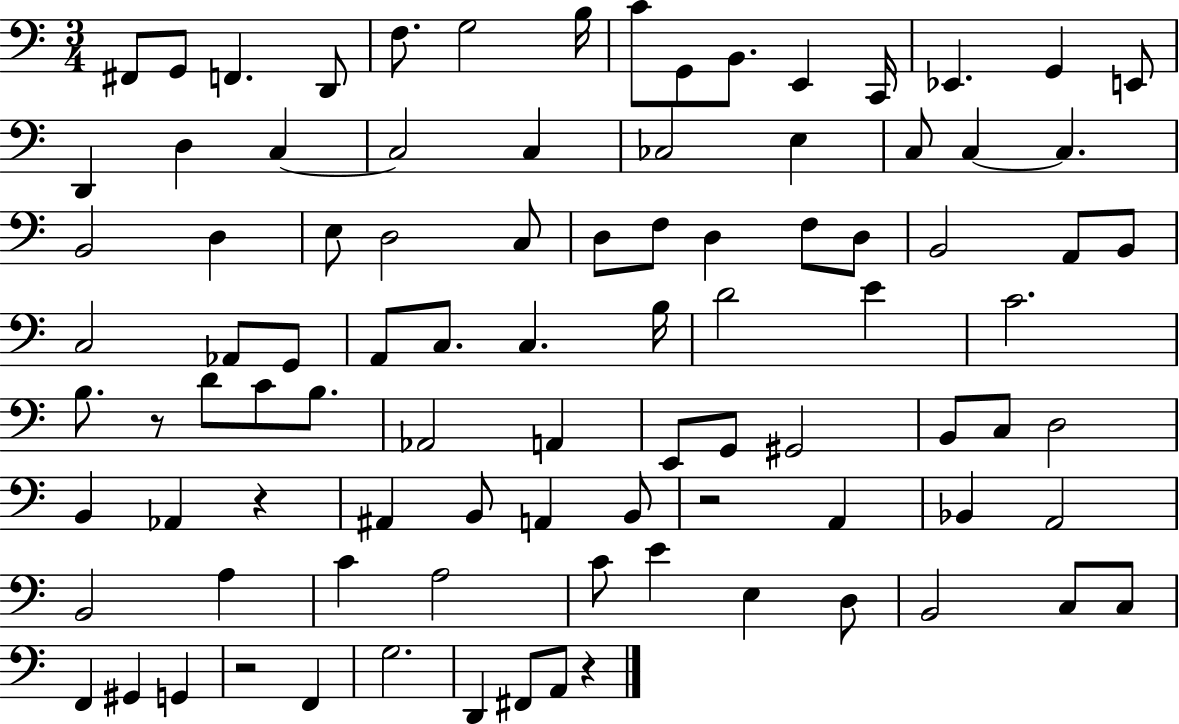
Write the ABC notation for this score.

X:1
T:
M:3/4
L:1/8
K:C clef=bass
^F,, G,, =F,,3 D,, | F,3/2 G,4 B,/2 | C G,, B,,3/2 E,,2 C,,/2 | _E,,3 G,,2 =E,, |
D,,2 D,2 C,2- | C,4 C,2 | _C,4 E,2 | C, C,2- C,3 |
B,,4 D,2 | E, D,4 C, | D, F, D,2 F, D, | B,,4 A,, B,, |
C,4 _A,, G,, | A,, C,3/2 C,3 B,/2 | D4 E2 | C6 |
B,3/2 z D C B,3/2 | _A,,4 =A,,2 | E,, G,, ^G,,4 | B,, C, D,4 |
B,,2 _A,,2 z2 | ^A,,2 B,, =A,,2 B,, | z4 A,,2 | _B,,2 A,,4 |
B,,4 A,2 | C2 A,4 | C E2 E,2 D, | B,,4 C, C, |
F,,2 ^G,,2 =G,,2 | z4 F,,2 | G,6 | D,,2 ^F,, A,, z2 |]